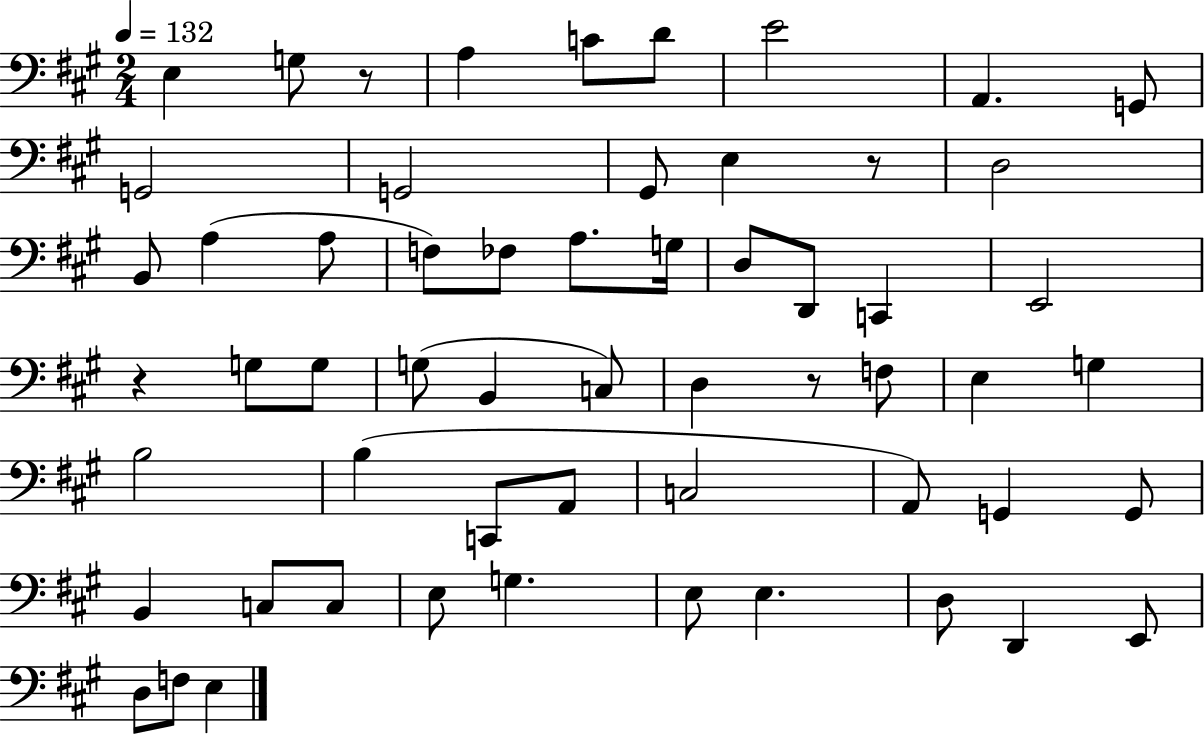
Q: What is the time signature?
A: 2/4